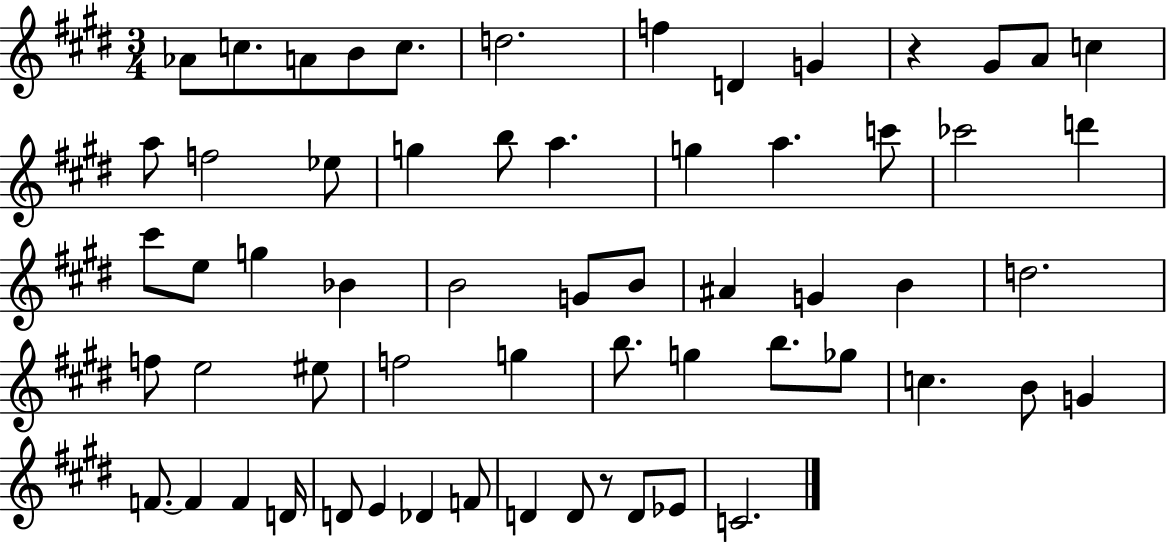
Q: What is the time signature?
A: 3/4